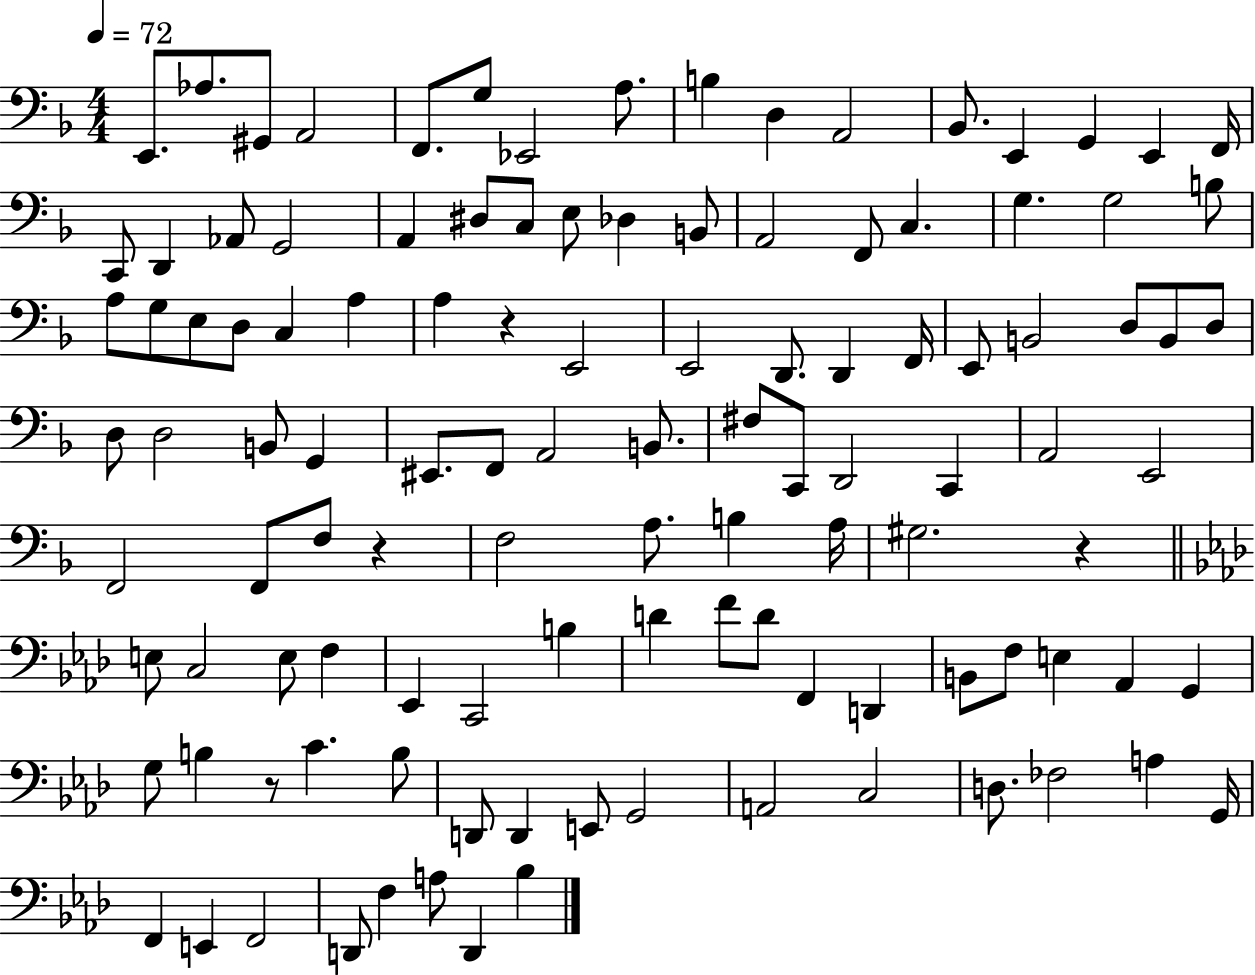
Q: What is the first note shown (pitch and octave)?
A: E2